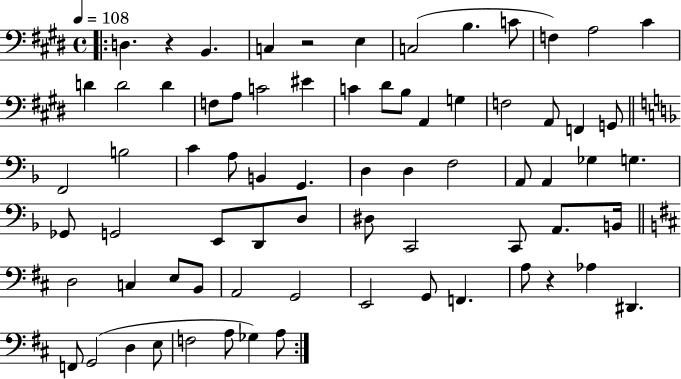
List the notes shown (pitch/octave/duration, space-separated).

D3/q. R/q B2/q. C3/q R/h E3/q C3/h B3/q. C4/e F3/q A3/h C#4/q D4/q D4/h D4/q F3/e A3/e C4/h E#4/q C4/q D#4/e B3/e A2/q G3/q F3/h A2/e F2/q G2/e F2/h B3/h C4/q A3/e B2/q G2/q. D3/q D3/q F3/h A2/e A2/q Gb3/q G3/q. Gb2/e G2/h E2/e D2/e D3/e D#3/e C2/h C2/e A2/e. B2/s D3/h C3/q E3/e B2/e A2/h G2/h E2/h G2/e F2/q. A3/e R/q Ab3/q D#2/q. F2/e G2/h D3/q E3/e F3/h A3/e Gb3/q A3/e